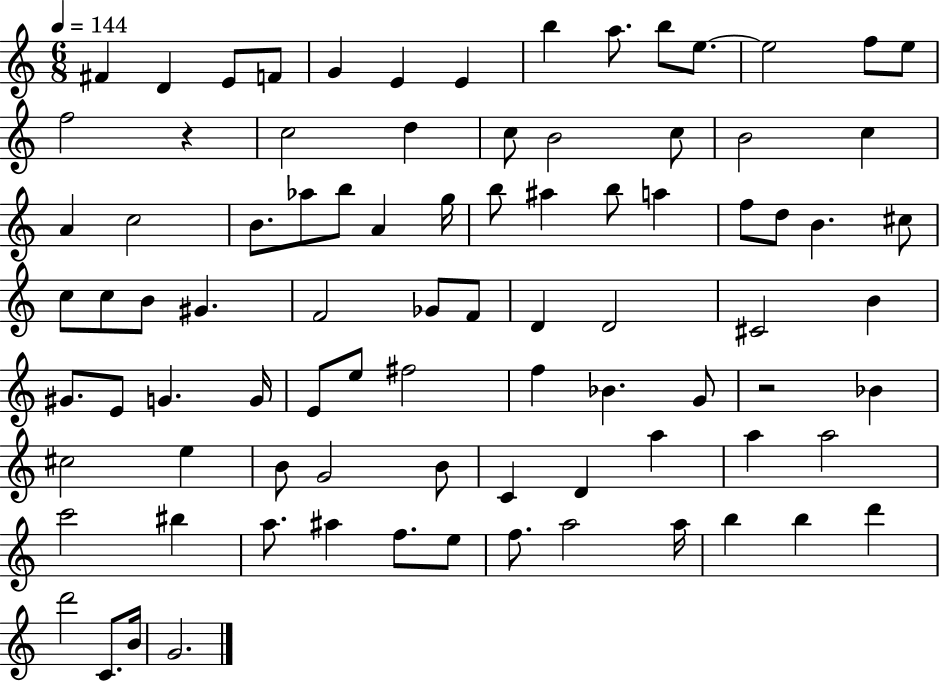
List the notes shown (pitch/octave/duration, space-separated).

F#4/q D4/q E4/e F4/e G4/q E4/q E4/q B5/q A5/e. B5/e E5/e. E5/h F5/e E5/e F5/h R/q C5/h D5/q C5/e B4/h C5/e B4/h C5/q A4/q C5/h B4/e. Ab5/e B5/e A4/q G5/s B5/e A#5/q B5/e A5/q F5/e D5/e B4/q. C#5/e C5/e C5/e B4/e G#4/q. F4/h Gb4/e F4/e D4/q D4/h C#4/h B4/q G#4/e. E4/e G4/q. G4/s E4/e E5/e F#5/h F5/q Bb4/q. G4/e R/h Bb4/q C#5/h E5/q B4/e G4/h B4/e C4/q D4/q A5/q A5/q A5/h C6/h B#5/q A5/e. A#5/q F5/e. E5/e F5/e. A5/h A5/s B5/q B5/q D6/q D6/h C4/e. B4/s G4/h.